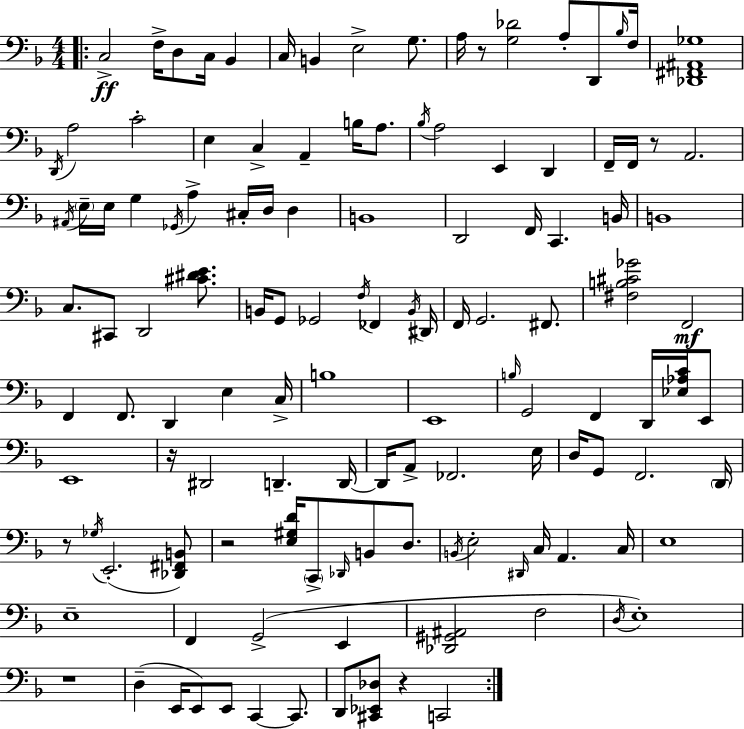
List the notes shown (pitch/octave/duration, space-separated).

C3/h F3/s D3/e C3/s Bb2/q C3/s B2/q E3/h G3/e. A3/s R/e [G3,Db4]/h A3/e D2/e {Bb3/s} F3/s [Db2,F#2,A#2,Gb3]/w {D2/s} A3/h C4/h E3/q C3/q A2/q B3/s A3/e. {Bb3/s} A3/h E2/q D2/q F2/s F2/s R/e A2/h. {A#2/s} E3/s E3/s G3/q {Gb2/s} A3/q C#3/s D3/s D3/q B2/w D2/h F2/s C2/q. B2/s B2/w C3/e. C#2/e D2/h [C#4,D#4,E4]/e. B2/s G2/e Gb2/h {F3/s} Fb2/q {B2/s} D#2/s F2/s G2/h. F#2/e. [F#3,B3,C#4,Gb4]/h F2/h F2/q F2/e. D2/q E3/q C3/s B3/w E2/w {B3/s} G2/h F2/q D2/s [Eb3,Ab3,C4]/s E2/e E2/w R/s D#2/h D2/q. D2/s D2/s A2/e Fb2/h. E3/s D3/s G2/e F2/h. D2/s R/e {Gb3/s} E2/h. [Db2,F#2,B2]/e R/h [E3,G#3,D4]/s C2/e {Db2/s} B2/e D3/e. {B2/s} E3/h {D#2/s} C3/s A2/q. C3/s E3/w E3/w F2/q G2/h E2/q [Db2,G#2,A#2]/h F3/h {D3/s} E3/w R/w D3/q E2/s E2/e E2/e C2/q C2/e. D2/e [C#2,Eb2,Db3]/e R/q C2/h